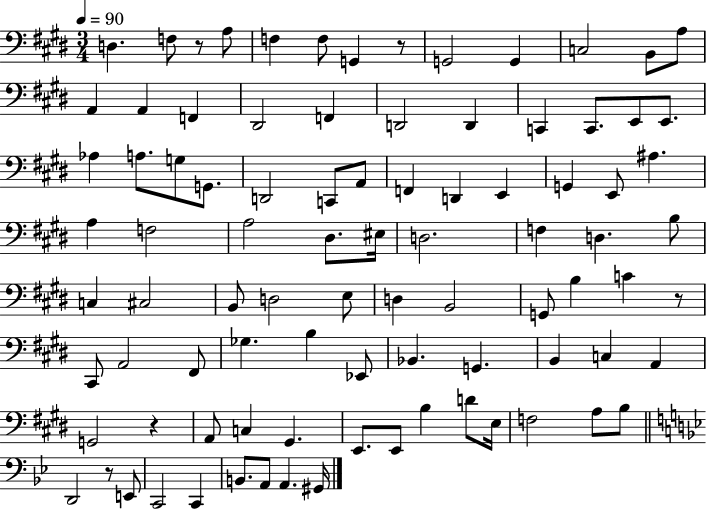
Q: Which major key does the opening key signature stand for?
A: E major